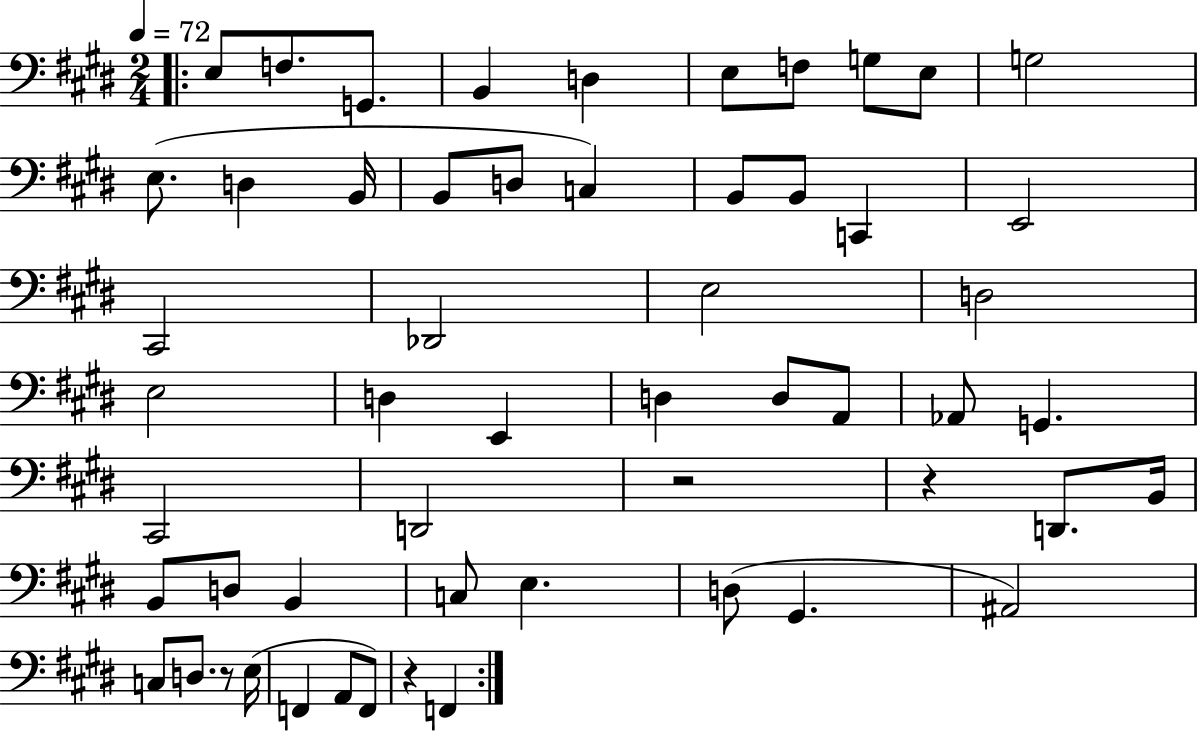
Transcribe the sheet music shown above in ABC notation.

X:1
T:
M:2/4
L:1/8
Q:1/4=72
K:E clef=bass
|: E, =F,3/2 =G,,3/2 | B,,2 =D,2 | E, =F, =G, E, | =G,4 |
(E,3/2 =D,2 B,,/2 | B,, =D, =C,2) | B,, B,, =C,,2 | E,,4 |
C,,4 | _D,,4 | E,4 | =D,4 |
E,4 | =D,2 E,,2 | =D,2 =D, A,, | _A,, =G,,3 |
C,,4 | =D,,4 | z4 | z2 =D,,3/2 B,,/2 |
B,, =D, B,,2 | =C, E,3 | (=D, G,,3 | ^A,,4) |
=C, =D,3/2 z (E,/2 | =F,,2 A,, =F,,) | z2 =F,,2 :|